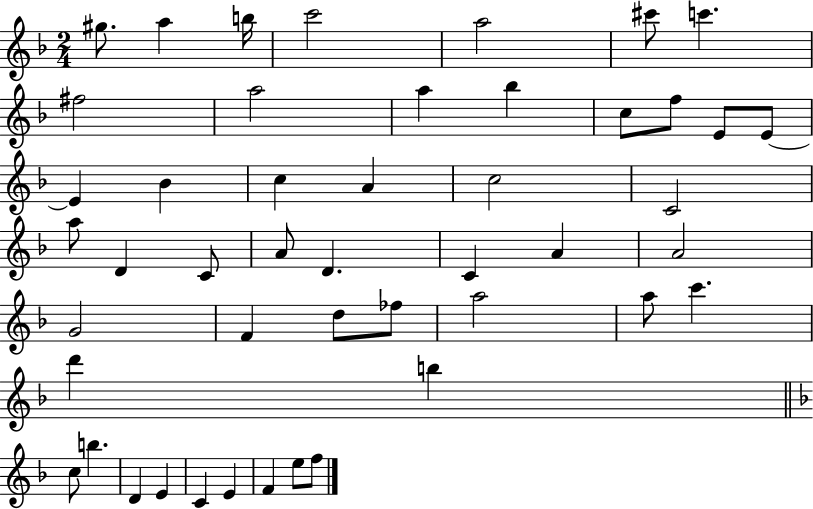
G#5/e. A5/q B5/s C6/h A5/h C#6/e C6/q. F#5/h A5/h A5/q Bb5/q C5/e F5/e E4/e E4/e E4/q Bb4/q C5/q A4/q C5/h C4/h A5/e D4/q C4/e A4/e D4/q. C4/q A4/q A4/h G4/h F4/q D5/e Fb5/e A5/h A5/e C6/q. D6/q B5/q C5/e B5/q. D4/q E4/q C4/q E4/q F4/q E5/e F5/e